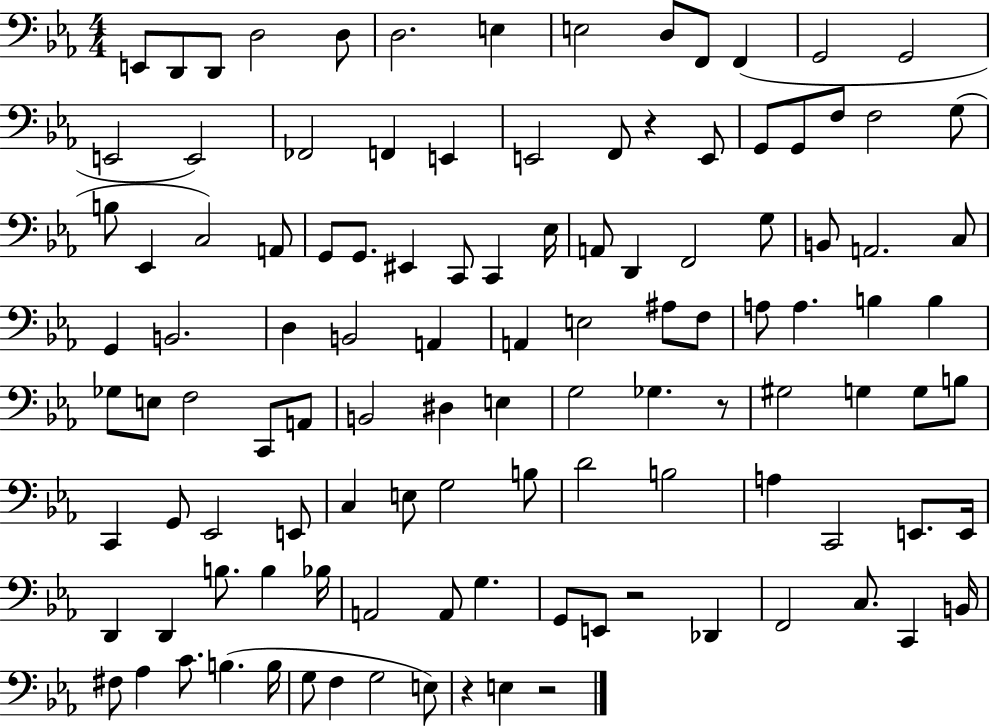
{
  \clef bass
  \numericTimeSignature
  \time 4/4
  \key ees \major
  e,8 d,8 d,8 d2 d8 | d2. e4 | e2 d8 f,8 f,4( | g,2 g,2 | \break e,2 e,2) | fes,2 f,4 e,4 | e,2 f,8 r4 e,8 | g,8 g,8 f8 f2 g8( | \break b8 ees,4 c2) a,8 | g,8 g,8. eis,4 c,8 c,4 ees16 | a,8 d,4 f,2 g8 | b,8 a,2. c8 | \break g,4 b,2. | d4 b,2 a,4 | a,4 e2 ais8 f8 | a8 a4. b4 b4 | \break ges8 e8 f2 c,8 a,8 | b,2 dis4 e4 | g2 ges4. r8 | gis2 g4 g8 b8 | \break c,4 g,8 ees,2 e,8 | c4 e8 g2 b8 | d'2 b2 | a4 c,2 e,8. e,16 | \break d,4 d,4 b8. b4 bes16 | a,2 a,8 g4. | g,8 e,8 r2 des,4 | f,2 c8. c,4 b,16 | \break fis8 aes4 c'8. b4.( b16 | g8 f4 g2 e8) | r4 e4 r2 | \bar "|."
}